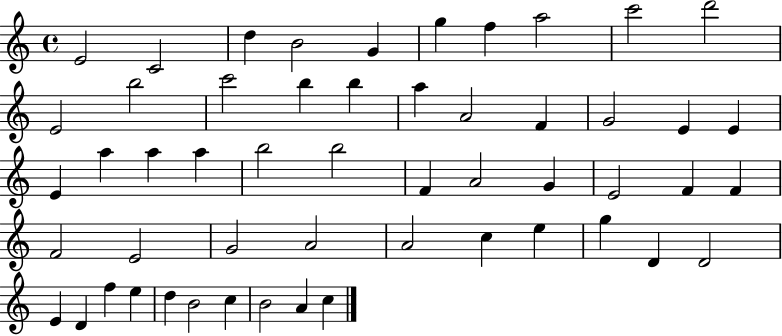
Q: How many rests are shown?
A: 0